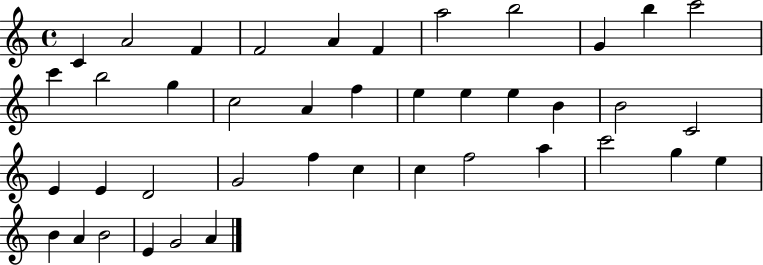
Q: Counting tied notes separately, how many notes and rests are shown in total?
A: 41